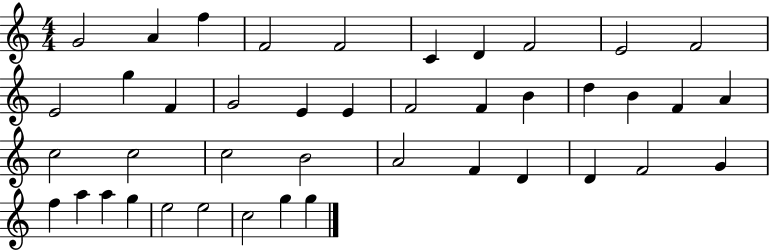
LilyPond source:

{
  \clef treble
  \numericTimeSignature
  \time 4/4
  \key c \major
  g'2 a'4 f''4 | f'2 f'2 | c'4 d'4 f'2 | e'2 f'2 | \break e'2 g''4 f'4 | g'2 e'4 e'4 | f'2 f'4 b'4 | d''4 b'4 f'4 a'4 | \break c''2 c''2 | c''2 b'2 | a'2 f'4 d'4 | d'4 f'2 g'4 | \break f''4 a''4 a''4 g''4 | e''2 e''2 | c''2 g''4 g''4 | \bar "|."
}